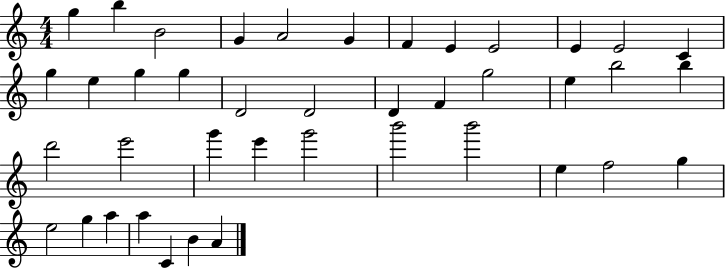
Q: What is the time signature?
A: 4/4